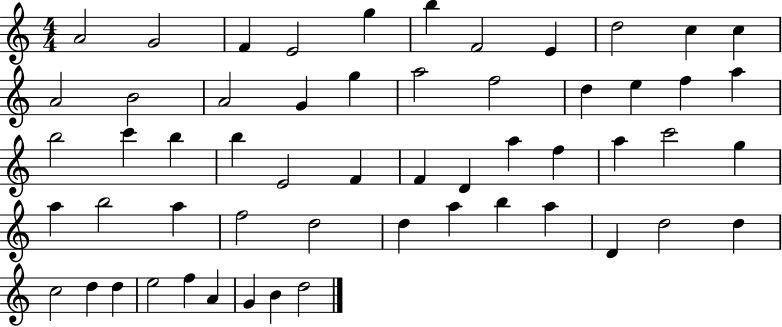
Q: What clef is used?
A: treble